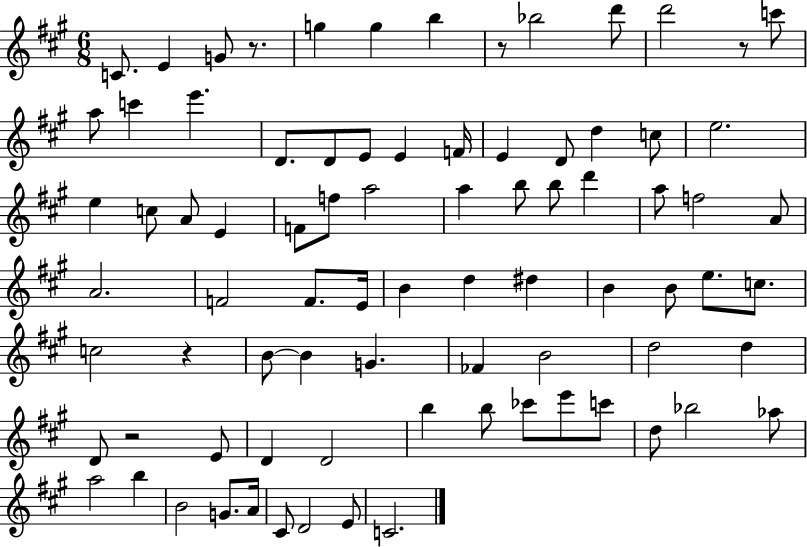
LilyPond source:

{
  \clef treble
  \numericTimeSignature
  \time 6/8
  \key a \major
  c'8. e'4 g'8 r8. | g''4 g''4 b''4 | r8 bes''2 d'''8 | d'''2 r8 c'''8 | \break a''8 c'''4 e'''4. | d'8. d'8 e'8 e'4 f'16 | e'4 d'8 d''4 c''8 | e''2. | \break e''4 c''8 a'8 e'4 | f'8 f''8 a''2 | a''4 b''8 b''8 d'''4 | a''8 f''2 a'8 | \break a'2. | f'2 f'8. e'16 | b'4 d''4 dis''4 | b'4 b'8 e''8. c''8. | \break c''2 r4 | b'8~ b'4 g'4. | fes'4 b'2 | d''2 d''4 | \break d'8 r2 e'8 | d'4 d'2 | b''4 b''8 ces'''8 e'''8 c'''8 | d''8 bes''2 aes''8 | \break a''2 b''4 | b'2 g'8. a'16 | cis'8 d'2 e'8 | c'2. | \break \bar "|."
}